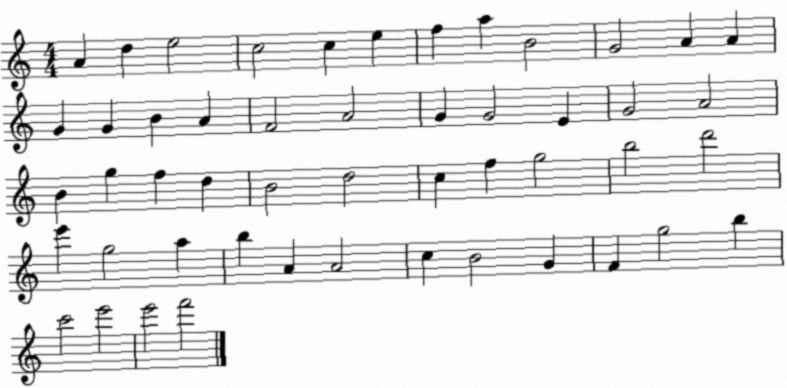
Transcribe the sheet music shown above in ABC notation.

X:1
T:
M:4/4
L:1/8
K:C
A2 d2 e4 | c4 c2 e2 | f2 a2 B4 | G4 A2 A2 |
G2 G2 B2 A2 | F4 A4 | G2 G4 E2 | G4 A4 |
B2 g2 f2 d2 | B4 d4 | c2 f2 g4 | b4 d'4 |
e'2 g4 a2 | b2 A2 A4 | c2 B4 G2 | F2 g4 b2 |
c'4 e'4 | e'4 f'4 |]